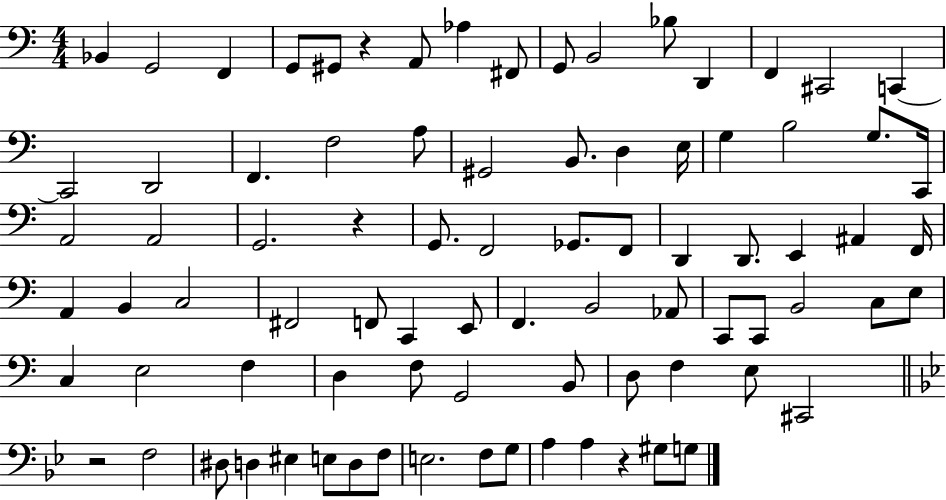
Bb2/q G2/h F2/q G2/e G#2/e R/q A2/e Ab3/q F#2/e G2/e B2/h Bb3/e D2/q F2/q C#2/h C2/q C2/h D2/h F2/q. F3/h A3/e G#2/h B2/e. D3/q E3/s G3/q B3/h G3/e. C2/s A2/h A2/h G2/h. R/q G2/e. F2/h Gb2/e. F2/e D2/q D2/e. E2/q A#2/q F2/s A2/q B2/q C3/h F#2/h F2/e C2/q E2/e F2/q. B2/h Ab2/e C2/e C2/e B2/h C3/e E3/e C3/q E3/h F3/q D3/q F3/e G2/h B2/e D3/e F3/q E3/e C#2/h R/h F3/h D#3/e D3/q E#3/q E3/e D3/e F3/e E3/h. F3/e G3/e A3/q A3/q R/q G#3/e G3/e